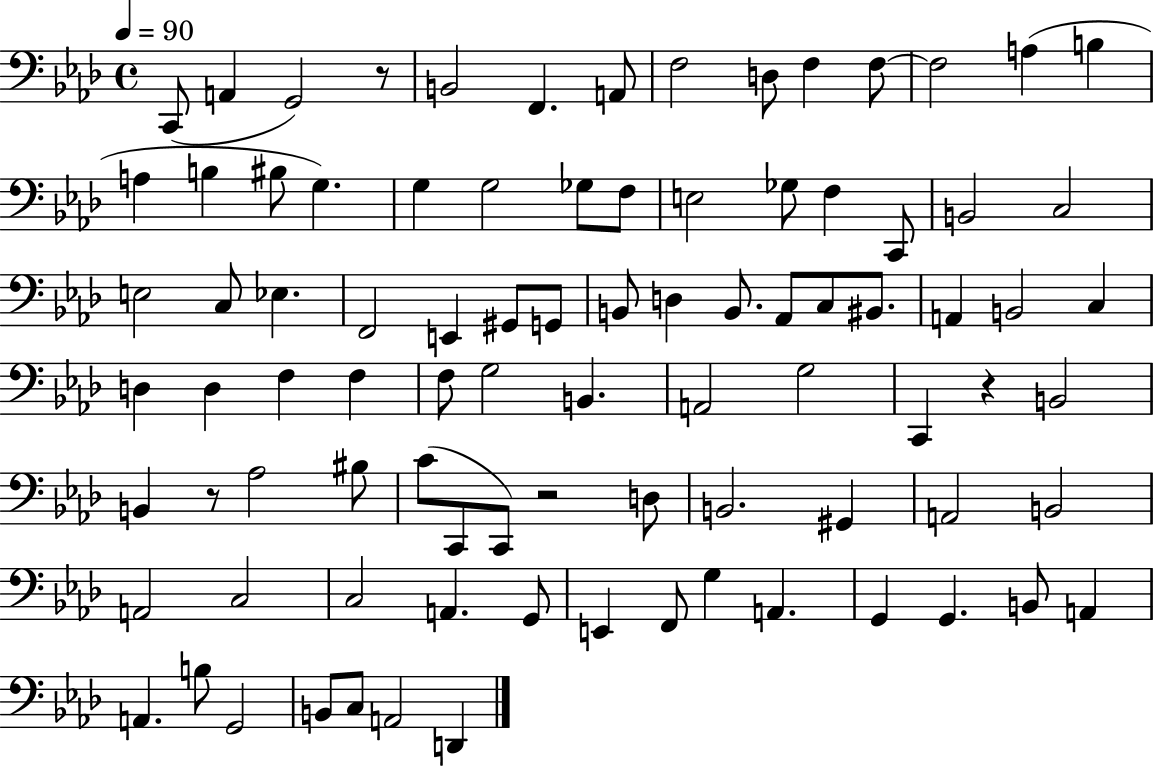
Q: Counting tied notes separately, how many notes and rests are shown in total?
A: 89